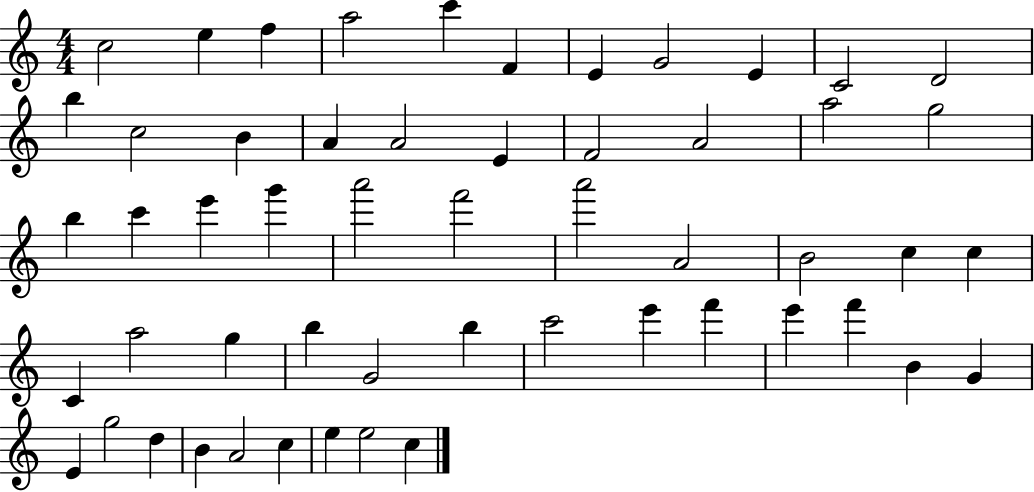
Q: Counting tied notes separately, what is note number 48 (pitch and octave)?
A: D5